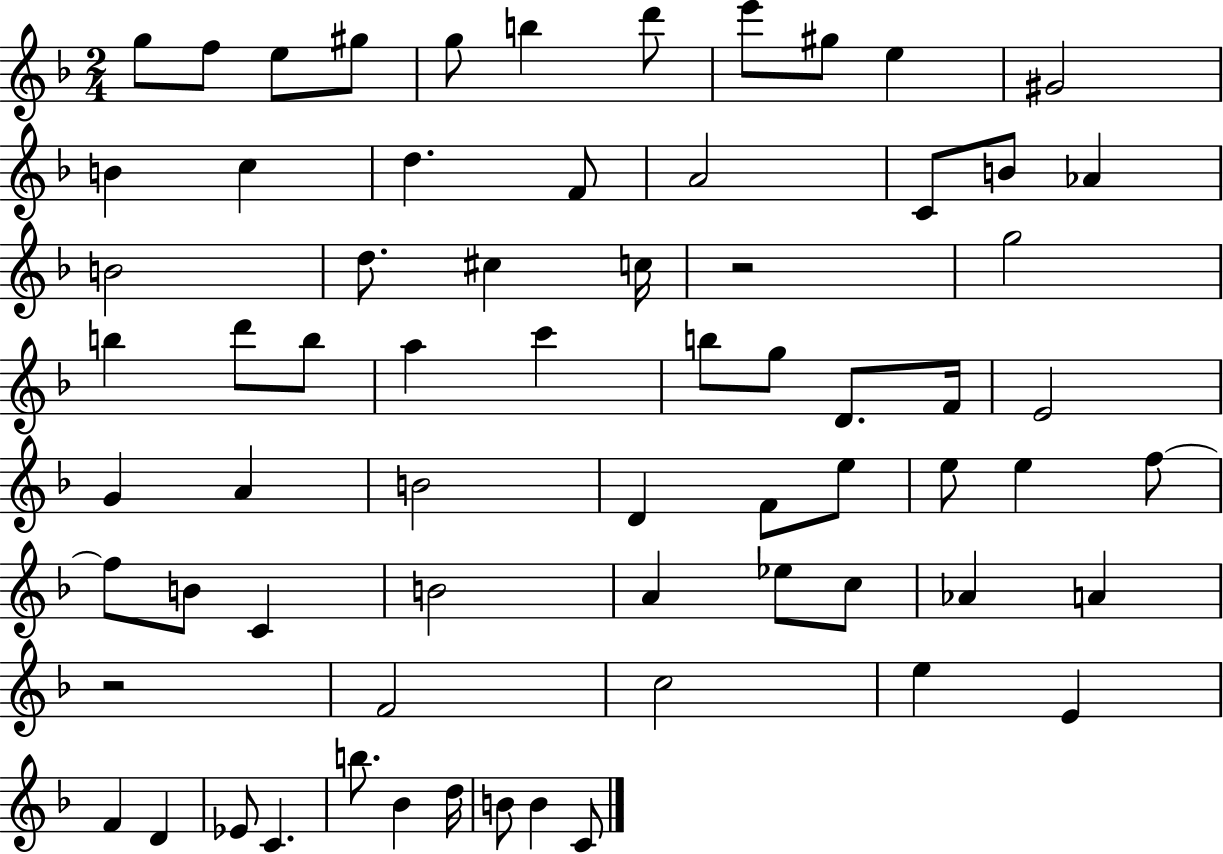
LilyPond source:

{
  \clef treble
  \numericTimeSignature
  \time 2/4
  \key f \major
  g''8 f''8 e''8 gis''8 | g''8 b''4 d'''8 | e'''8 gis''8 e''4 | gis'2 | \break b'4 c''4 | d''4. f'8 | a'2 | c'8 b'8 aes'4 | \break b'2 | d''8. cis''4 c''16 | r2 | g''2 | \break b''4 d'''8 b''8 | a''4 c'''4 | b''8 g''8 d'8. f'16 | e'2 | \break g'4 a'4 | b'2 | d'4 f'8 e''8 | e''8 e''4 f''8~ | \break f''8 b'8 c'4 | b'2 | a'4 ees''8 c''8 | aes'4 a'4 | \break r2 | f'2 | c''2 | e''4 e'4 | \break f'4 d'4 | ees'8 c'4. | b''8. bes'4 d''16 | b'8 b'4 c'8 | \break \bar "|."
}